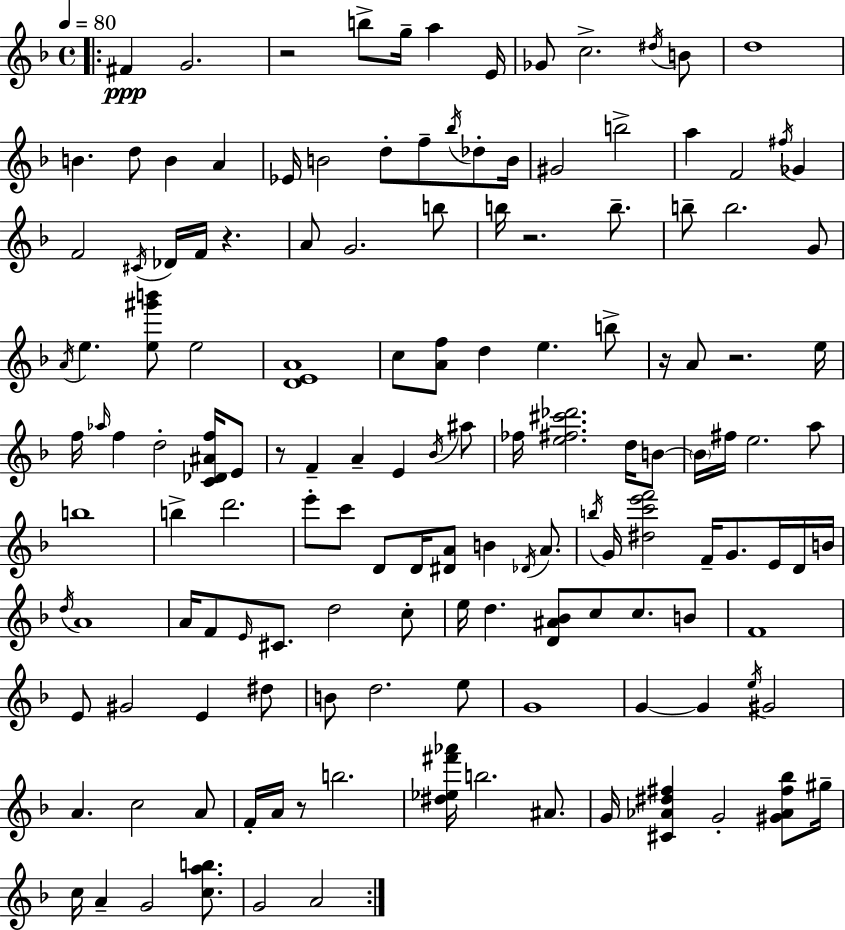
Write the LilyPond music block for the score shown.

{
  \clef treble
  \time 4/4
  \defaultTimeSignature
  \key d \minor
  \tempo 4 = 80
  \repeat volta 2 { \bar ".|:" fis'4\ppp g'2. | r2 b''8-> g''16-- a''4 e'16 | ges'8 c''2.-> \acciaccatura { dis''16 } b'8 | d''1 | \break b'4. d''8 b'4 a'4 | ees'16 b'2 d''8-. f''8-- \acciaccatura { bes''16 } des''8-. b'16 | gis'2 b''2-> | a''4 f'2 \acciaccatura { fis''16 } ges'4 | \break f'2 \acciaccatura { cis'16 } des'16 f'16 r4. | a'8 g'2. b''8 | b''16 r2. b''8.-- | b''8-- b''2. g'8 | \break \acciaccatura { a'16 } e''4. <e'' gis''' b'''>8 e''2 | <d' e' a'>1 | c''8 <a' f''>8 d''4 e''4. b''8-> | r16 a'8 r2. e''16 | \break f''16 \grace { aes''16 } f''4 d''2-. <c' des' ais' f''>16 e'8 | r8 f'4-- a'4-- e'4 \acciaccatura { bes'16 } ais''8 | fes''16 <e'' fis'' cis''' des'''>2. d''16 b'8~ | \parenthesize b'16 fis''16 e''2. a''8 | \break b''1 | b''4-> d'''2. | e'''8-. c'''8 d'8 d'16 <dis' a'>8 b'4 \acciaccatura { des'16 } a'8. | \acciaccatura { b''16 } g'16 <dis'' c''' e''' f'''>2 f'16-- g'8. e'16 d'16 b'16 | \break \acciaccatura { d''16 } a'1 | a'16 f'8 \grace { e'16 } cis'8. d''2 c''8-. | e''16 d''4. <d' ais' bes'>8 c''8 c''8. b'8 | f'1 | \break e'8 gis'2 e'4 dis''8 | b'8 d''2. e''8 | g'1 | g'4~ g'4 \acciaccatura { e''16 } gis'2 | \break a'4. c''2 a'8 | f'16-. a'16 r8 b''2. | <dis'' ees'' fis''' aes'''>16 b''2. ais'8. | g'16 <cis' aes' dis'' fis''>4 g'2-. <gis' aes' fis'' bes''>8 gis''16-- | \break c''16 a'4-- g'2 <c'' a'' b''>8. | g'2 a'2 | }
}